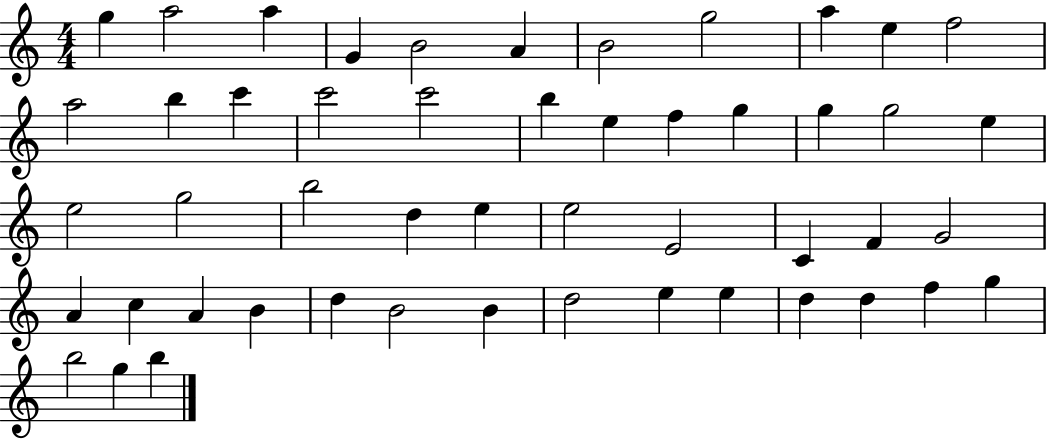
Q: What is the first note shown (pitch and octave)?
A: G5